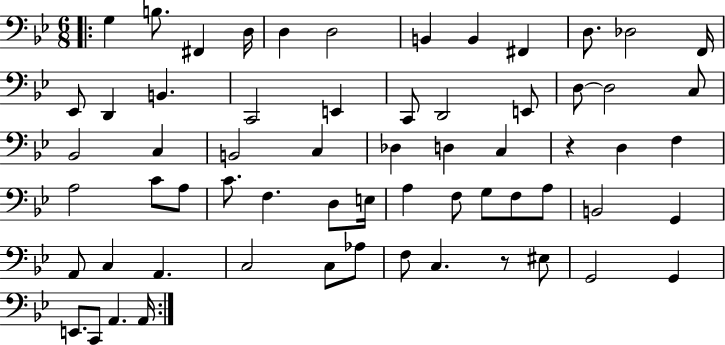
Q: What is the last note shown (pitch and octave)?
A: A2